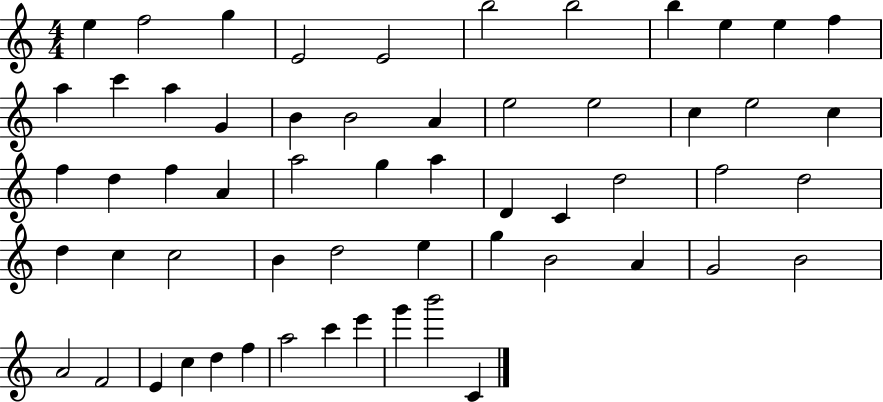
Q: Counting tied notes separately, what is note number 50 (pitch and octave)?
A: C5